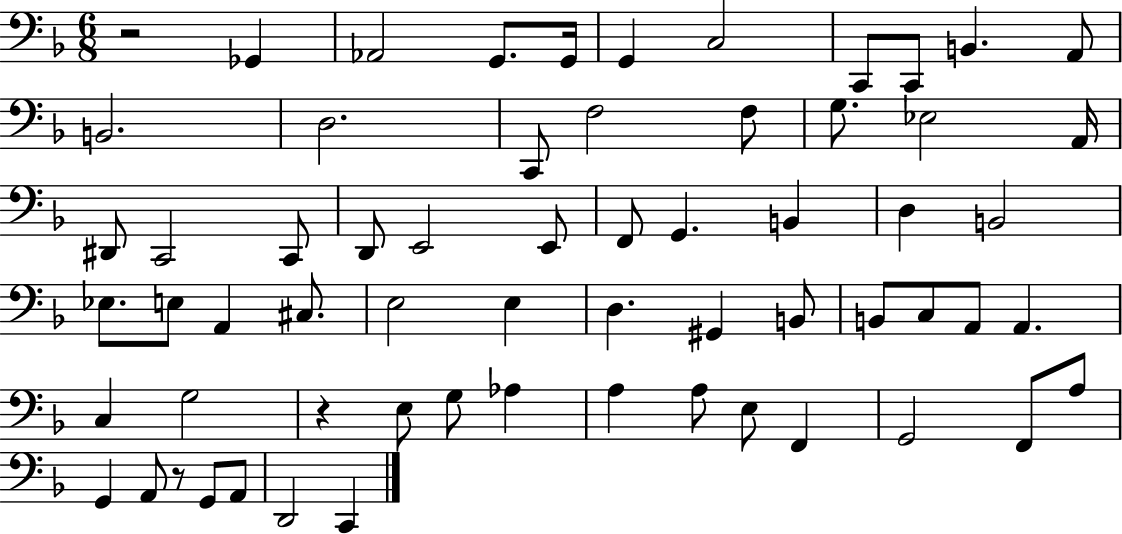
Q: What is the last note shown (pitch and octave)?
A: C2